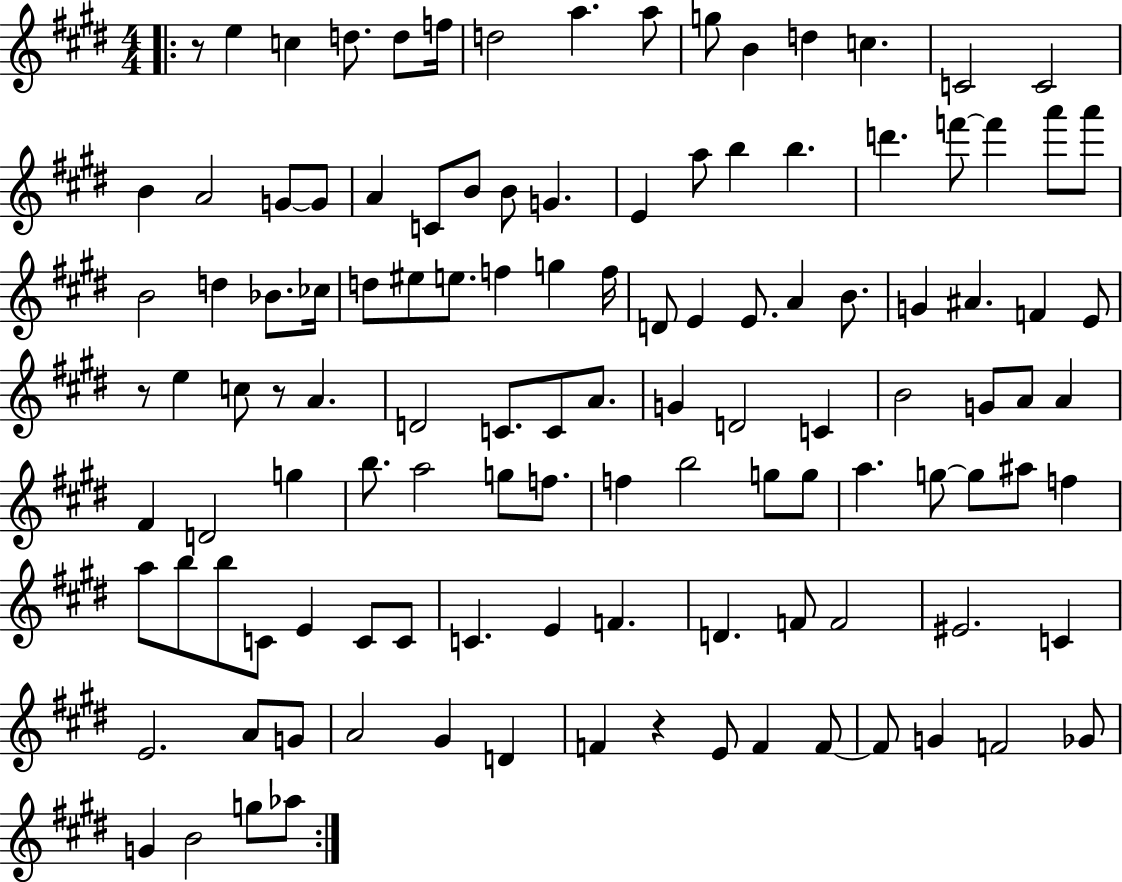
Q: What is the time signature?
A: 4/4